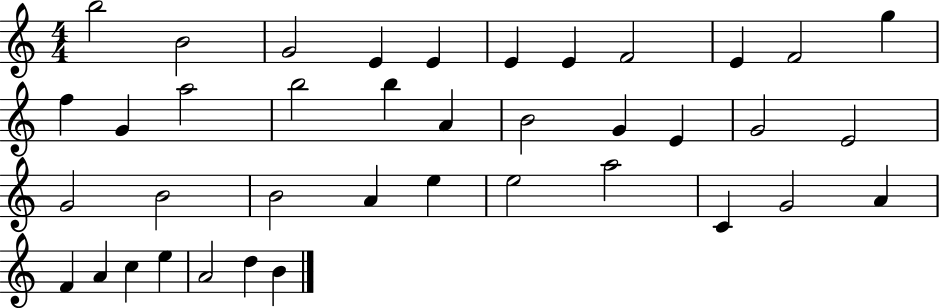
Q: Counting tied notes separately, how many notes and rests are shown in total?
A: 39